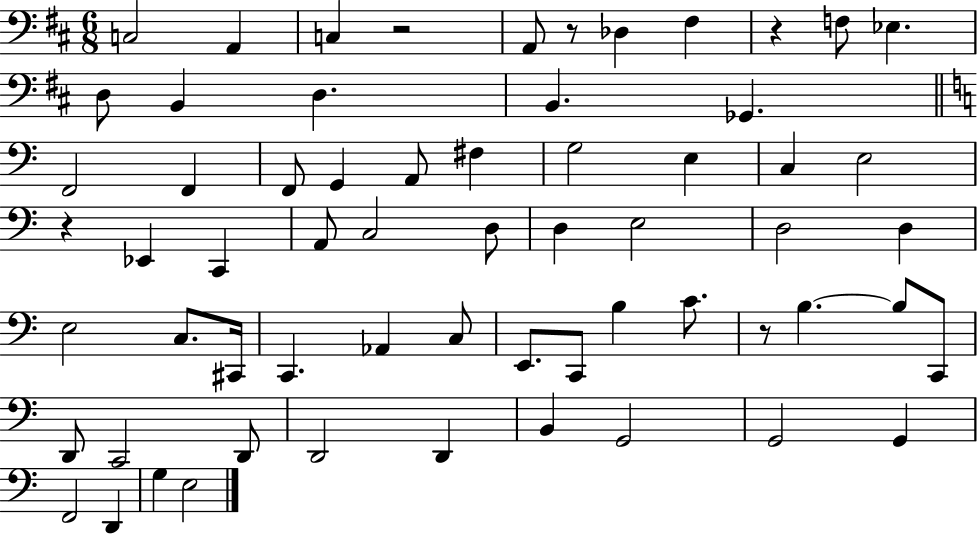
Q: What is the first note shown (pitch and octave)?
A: C3